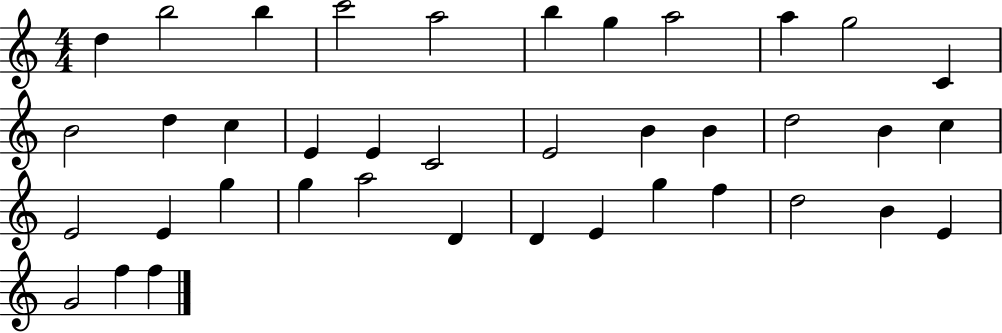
D5/q B5/h B5/q C6/h A5/h B5/q G5/q A5/h A5/q G5/h C4/q B4/h D5/q C5/q E4/q E4/q C4/h E4/h B4/q B4/q D5/h B4/q C5/q E4/h E4/q G5/q G5/q A5/h D4/q D4/q E4/q G5/q F5/q D5/h B4/q E4/q G4/h F5/q F5/q